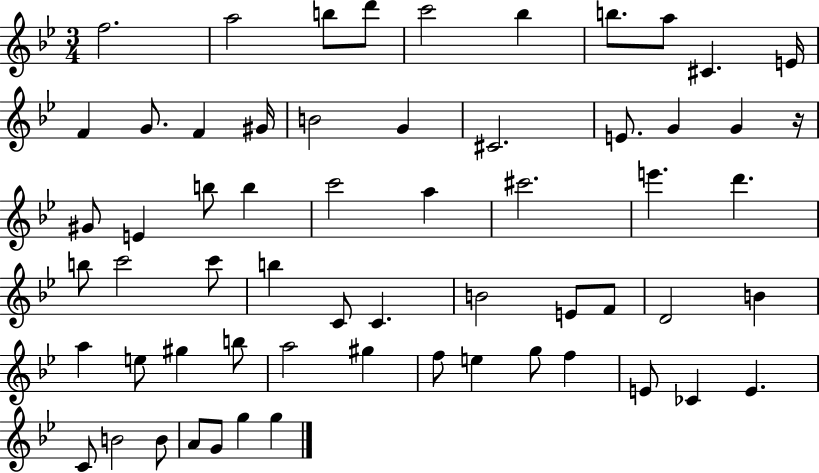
F5/h. A5/h B5/e D6/e C6/h Bb5/q B5/e. A5/e C#4/q. E4/s F4/q G4/e. F4/q G#4/s B4/h G4/q C#4/h. E4/e. G4/q G4/q R/s G#4/e E4/q B5/e B5/q C6/h A5/q C#6/h. E6/q. D6/q. B5/e C6/h C6/e B5/q C4/e C4/q. B4/h E4/e F4/e D4/h B4/q A5/q E5/e G#5/q B5/e A5/h G#5/q F5/e E5/q G5/e F5/q E4/e Cb4/q E4/q. C4/e B4/h B4/e A4/e G4/e G5/q G5/q